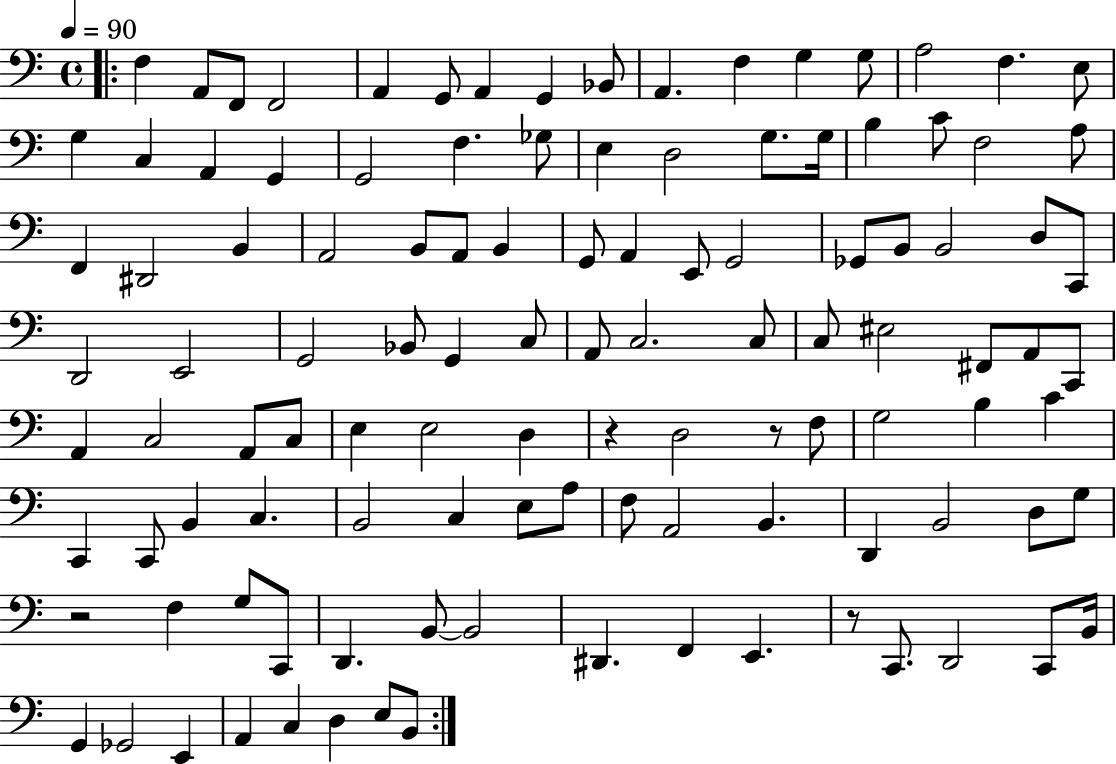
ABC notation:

X:1
T:
M:C
L:1/8
Q:1/4=90
K:C clef=bass
|: F,2 A,, F,, F,,4 | A,,2 G,, A,,2 G,,2 _B,, | A,,3 F,2 G,2 G, | A,4 F,3 E, |
G,2 C,2 A,,2 G,,2 | G,,4 F,3 _G, | E,2 D,4 G,3/2 G,/2 | B,2 C F,4 A, |
F,,2 ^D,,4 B,,2 | A,,4 B,, A,, B,,2 | G,, A,,2 E,, G,,4 | _G,, B,, B,,4 D, C,, |
D,,4 E,,4 | G,,4 _B,, G,,2 C, | A,, C,6 C, | C, ^E,4 ^F,, A,, C,, |
A,,2 C,4 A,, C, | E,2 E,4 D,2 | z2 D,4 z F, | G,4 B,2 C2 |
C,,2 C,, B,,2 C,3 | B,,4 C,2 E, A, | F, A,,4 B,,3 | D,,2 B,,4 D, G, |
z4 F,2 G, C,, | D,,3 B,,- B,,4 | ^D,,3 F,,2 E,,3 | z C,,3/2 D,,4 C,, B,,/2 |
G,,2 _G,,4 E,,2 | A,,2 C,2 D,2 E, B,, :|